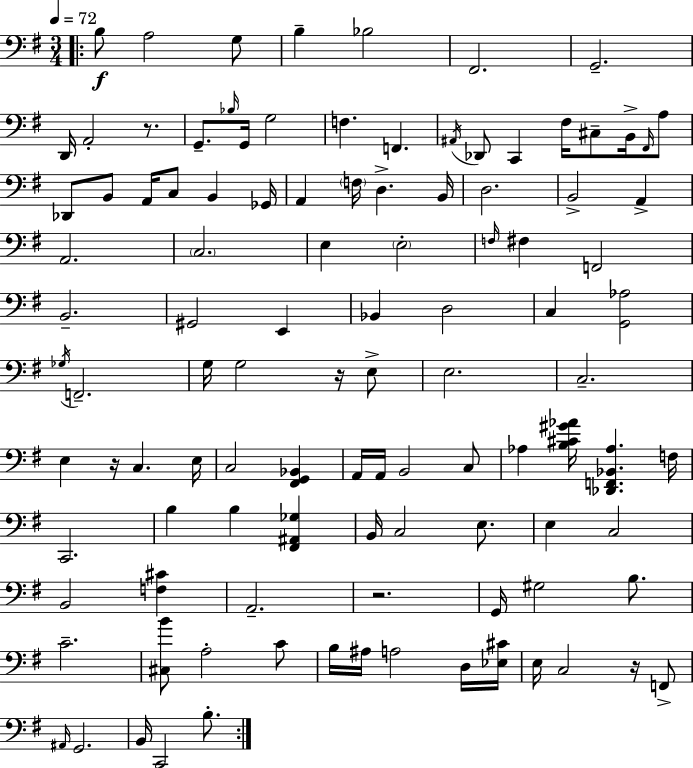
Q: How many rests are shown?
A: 5